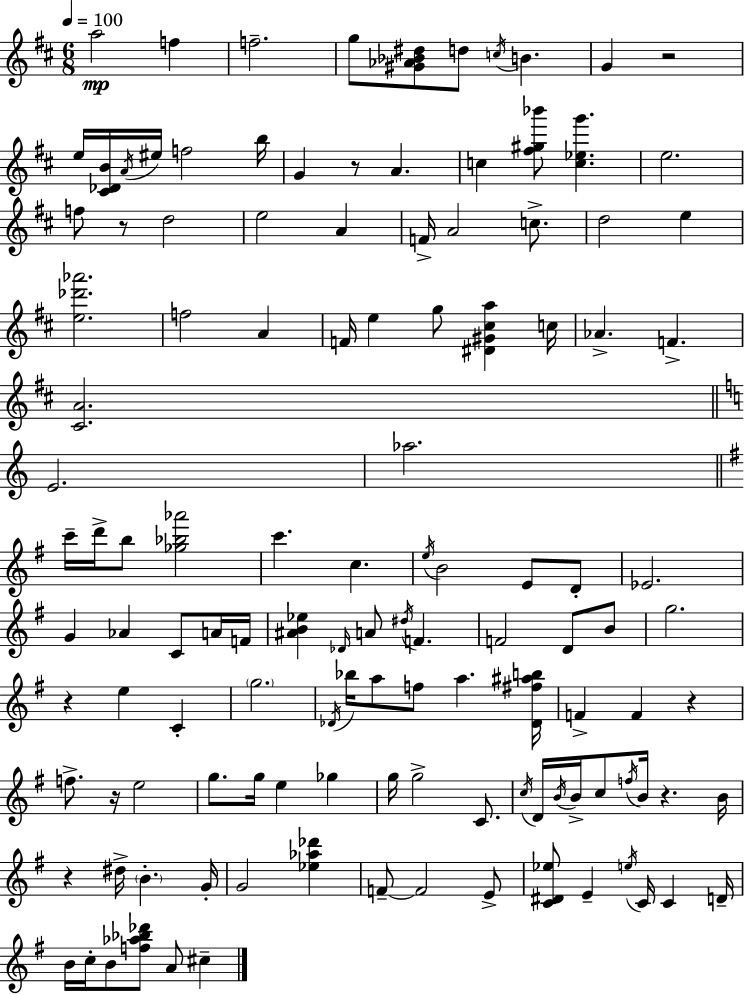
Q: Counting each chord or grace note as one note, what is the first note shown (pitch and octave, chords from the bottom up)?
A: A5